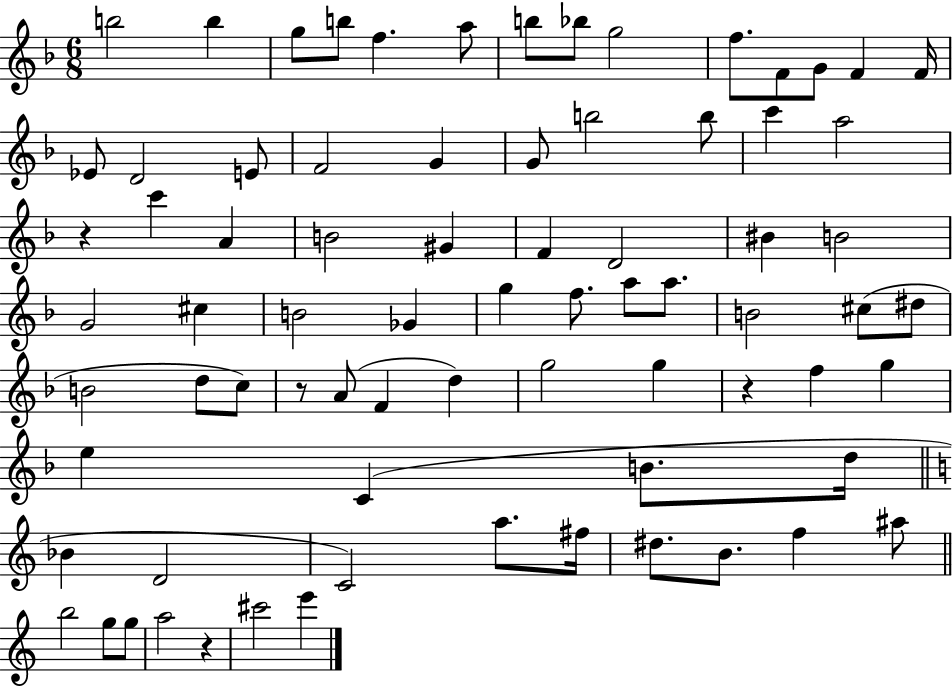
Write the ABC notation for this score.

X:1
T:
M:6/8
L:1/8
K:F
=b4 =b2 | g =b f3 a | =b _b g4 | f3/2 F G F2 F/2 |
_E D4 =E | F4 G2 | G =b4 =b | c'2 a4 |
z2 c'2 A2 | =B4 ^G2 | F2 D4 | ^B2 =B4 |
G4 ^c2 | =B4 _G2 | g2 f3/2 a a3/2 | =B4 (^c ^d |
=B4 d c) | z (A F2 d2) | g4 g2 | z2 f2 g2 |
e2 (C2 =B3/2 d/2 ||
K:C
_B2 D4 | C4) a3/2 ^f/2 | ^d3/2 B3/2 f2 ^a ||
K:Am
b4 g g | a4 z2 | ^c'4 e'2 |]